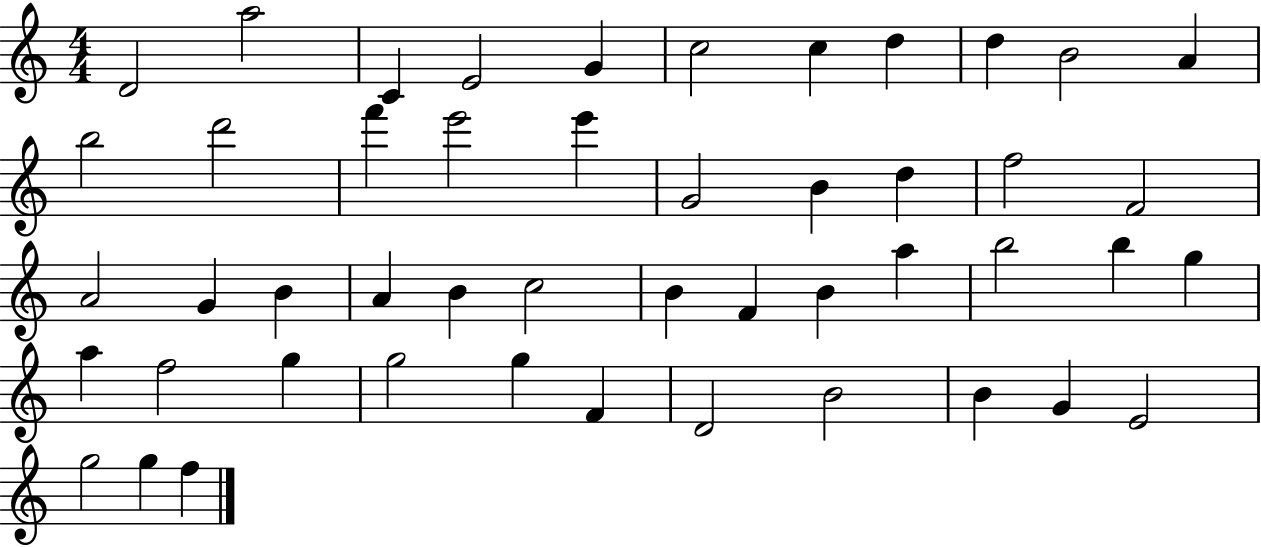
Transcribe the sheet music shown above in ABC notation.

X:1
T:
M:4/4
L:1/8
K:C
D4 a4 | C2 E4 G2 | c4 c2 d2 | d2 B4 A2 |
b4 d'4 | f'2 e'4 e'2 | G4 B2 d2 | f4 F4 |
A4 G2 B2 | A2 B2 c4 | B2 F2 B2 a2 | b4 b2 g2 |
a2 f4 g2 | g4 g2 F2 | D4 B4 | B2 G2 E4 |
g4 g2 f2 |]